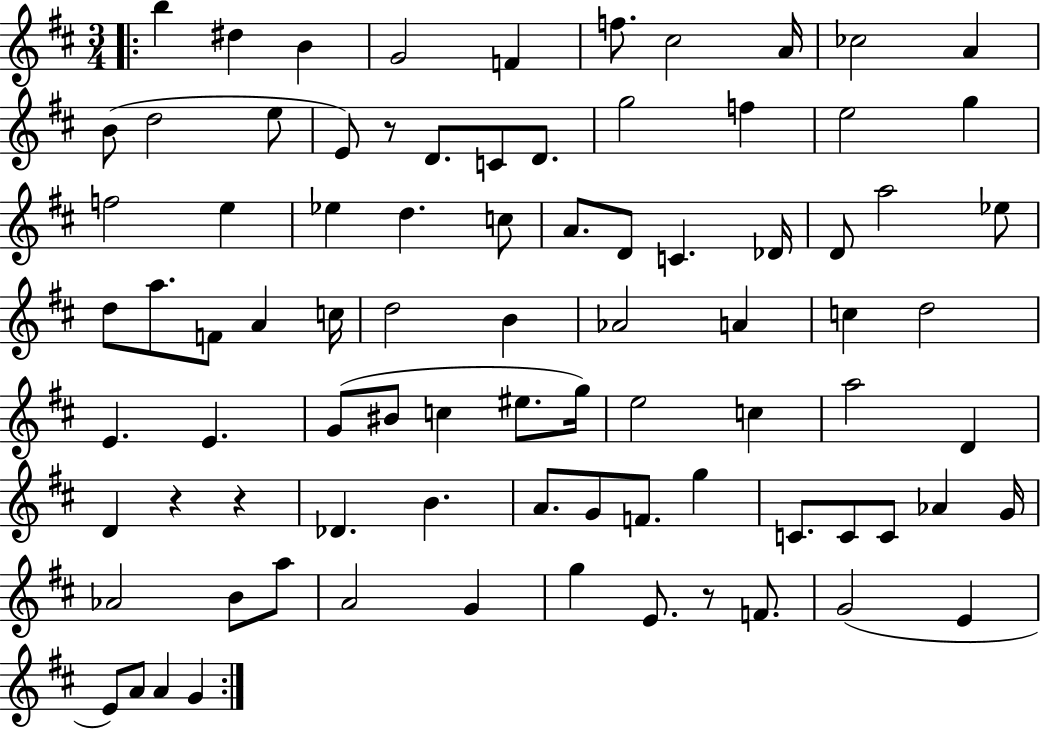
{
  \clef treble
  \numericTimeSignature
  \time 3/4
  \key d \major
  \repeat volta 2 { \bar ".|:" b''4 dis''4 b'4 | g'2 f'4 | f''8. cis''2 a'16 | ces''2 a'4 | \break b'8( d''2 e''8 | e'8) r8 d'8. c'8 d'8. | g''2 f''4 | e''2 g''4 | \break f''2 e''4 | ees''4 d''4. c''8 | a'8. d'8 c'4. des'16 | d'8 a''2 ees''8 | \break d''8 a''8. f'8 a'4 c''16 | d''2 b'4 | aes'2 a'4 | c''4 d''2 | \break e'4. e'4. | g'8( bis'8 c''4 eis''8. g''16) | e''2 c''4 | a''2 d'4 | \break d'4 r4 r4 | des'4. b'4. | a'8. g'8 f'8. g''4 | c'8. c'8 c'8 aes'4 g'16 | \break aes'2 b'8 a''8 | a'2 g'4 | g''4 e'8. r8 f'8. | g'2( e'4 | \break e'8) a'8 a'4 g'4 | }
}